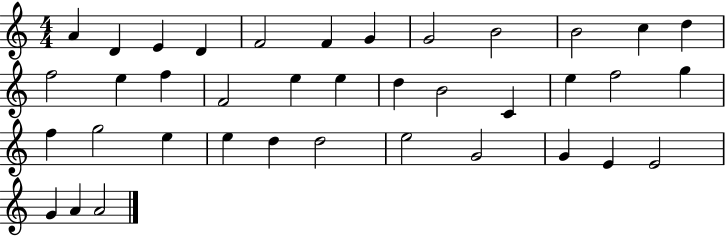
{
  \clef treble
  \numericTimeSignature
  \time 4/4
  \key c \major
  a'4 d'4 e'4 d'4 | f'2 f'4 g'4 | g'2 b'2 | b'2 c''4 d''4 | \break f''2 e''4 f''4 | f'2 e''4 e''4 | d''4 b'2 c'4 | e''4 f''2 g''4 | \break f''4 g''2 e''4 | e''4 d''4 d''2 | e''2 g'2 | g'4 e'4 e'2 | \break g'4 a'4 a'2 | \bar "|."
}